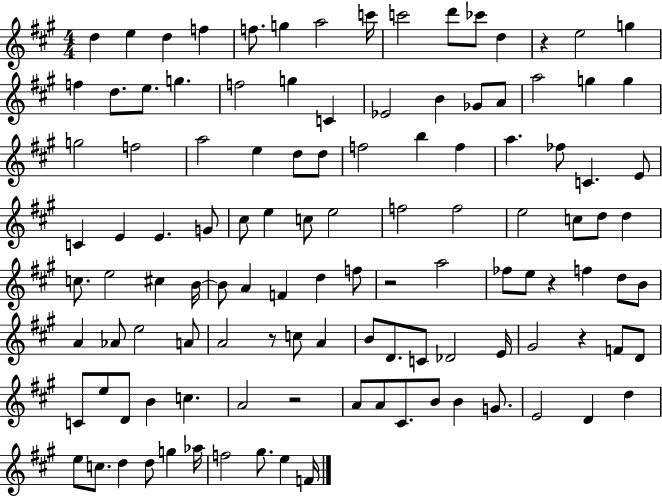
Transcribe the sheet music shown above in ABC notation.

X:1
T:
M:4/4
L:1/8
K:A
d2 e2 d2 =f2 | =f3/2 =g2 a4 =c'/2 | =c'4 d' _c' d2 | z2 e4 =g2 |
=f2 d3/2 e3/2 =g3 | =f4 =g2 =C2 | _E4 B2 _G A | a4 =g2 =g2 |
=g4 =f4 | a4 e2 d d | =f4 b2 =f2 | a3 _f =C3 E |
=C2 E2 E3 =G | c e2 =c e4 | =f4 =f4 | e4 =c d d2 |
=c3/2 e4 ^c2 B/2- | B A2 =F2 d2 =f | z4 a4 | _f e z2 =f2 d B |
A2 _A e4 =A | A4 z =c A2 | B D3/2 =C _D4 E/2 | G4 z2 =F D |
=C e D B2 =c3 | A4 z4 | A A C3/2 B B2 =G3/2 | E4 D2 d2 |
e =c3/2 d2 d =g2 _a/2 | =f4 g3/2 e2 =F/2 |]